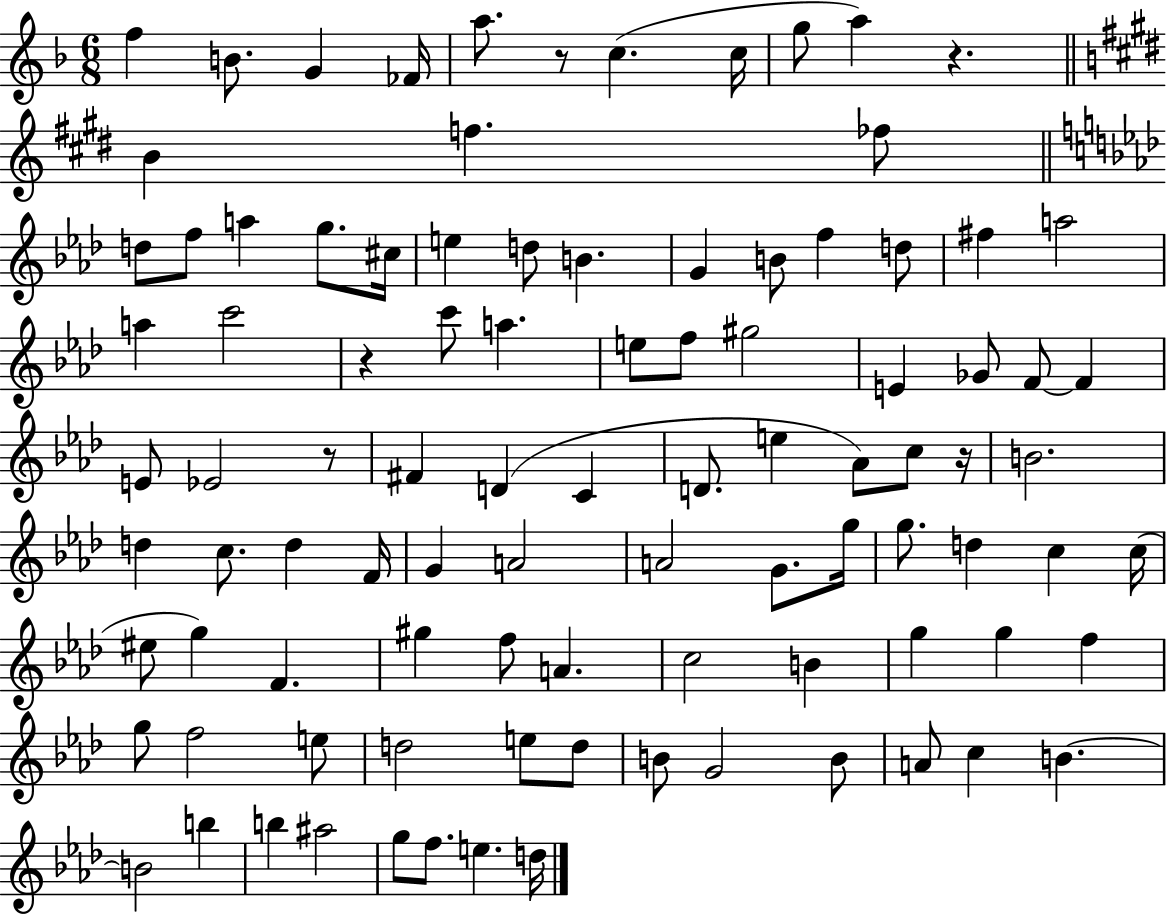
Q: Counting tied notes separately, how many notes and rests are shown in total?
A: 96